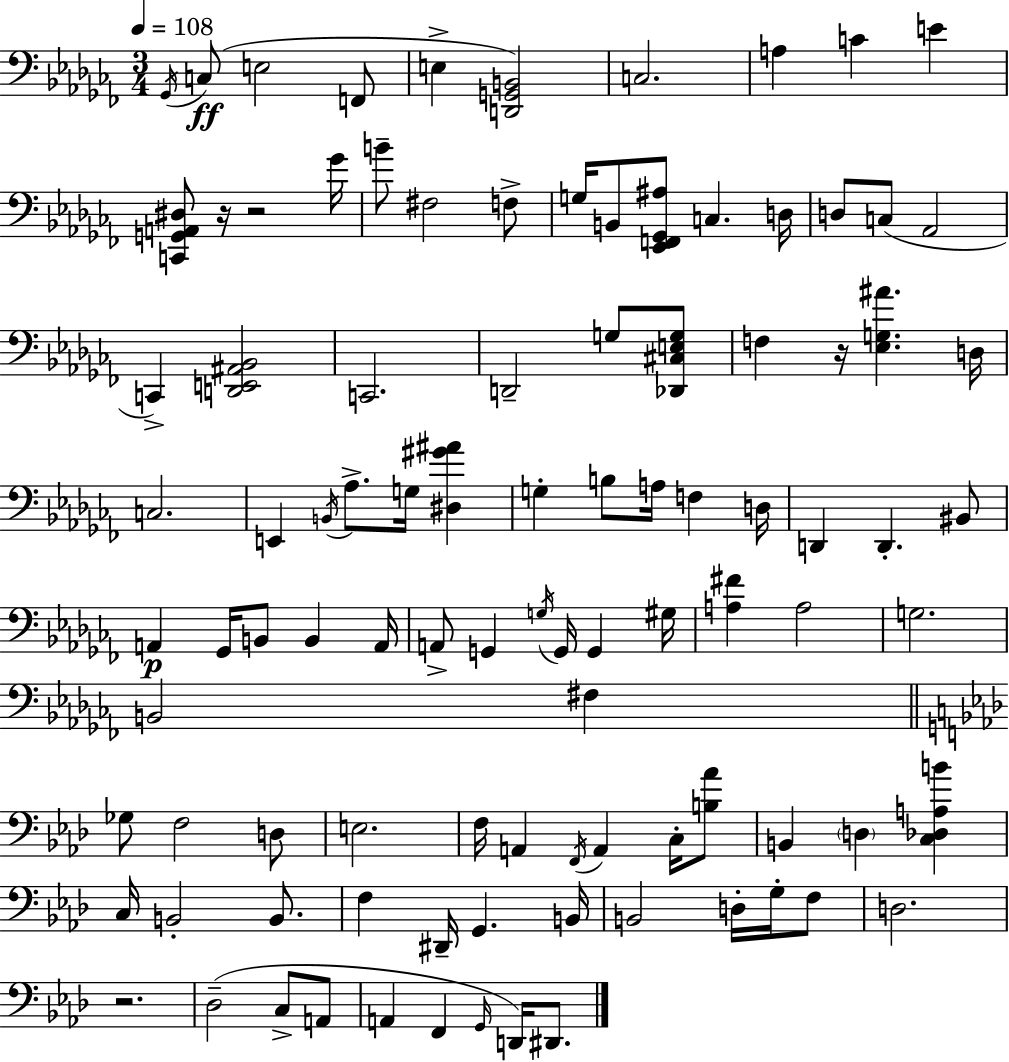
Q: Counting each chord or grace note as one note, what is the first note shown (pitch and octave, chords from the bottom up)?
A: Gb2